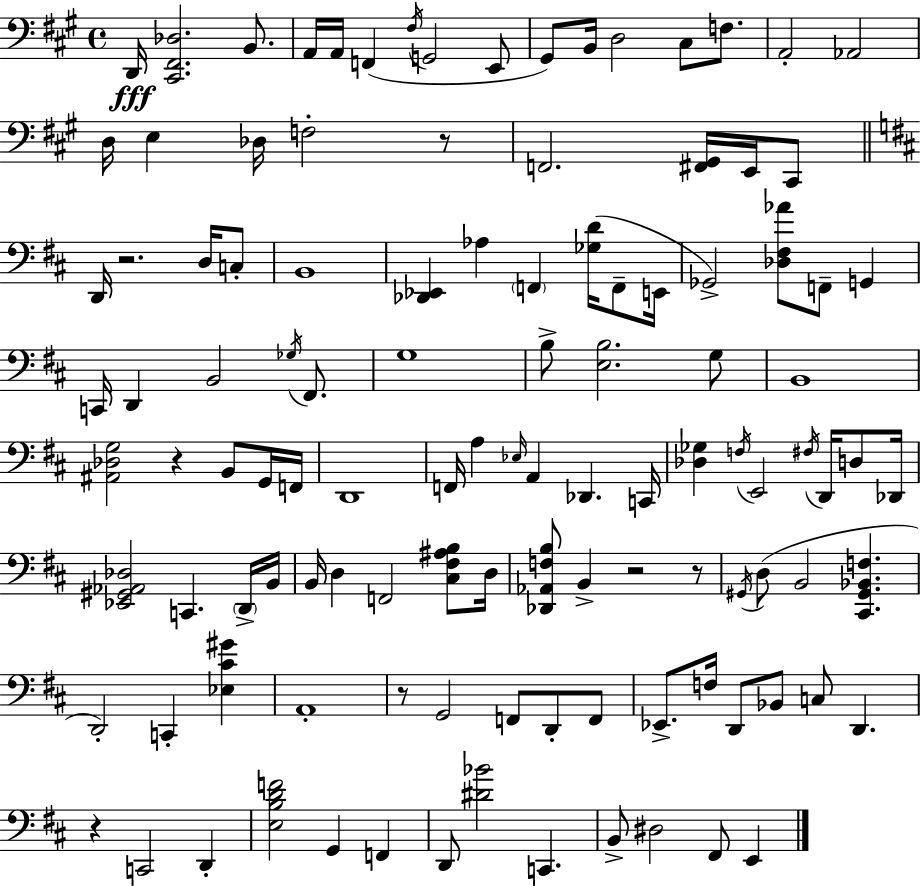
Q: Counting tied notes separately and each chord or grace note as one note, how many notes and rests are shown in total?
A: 114